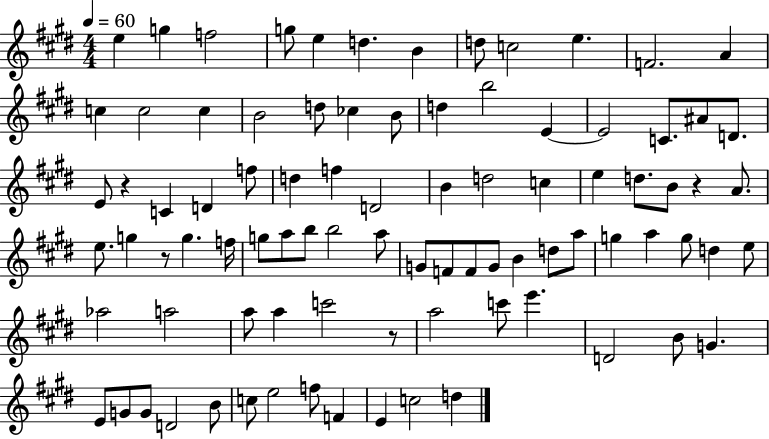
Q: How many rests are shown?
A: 4